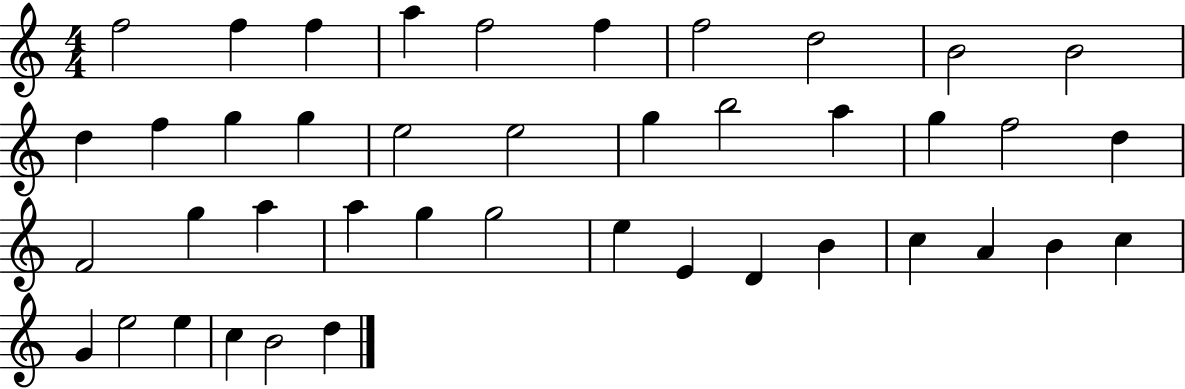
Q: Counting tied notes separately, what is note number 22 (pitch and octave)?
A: D5